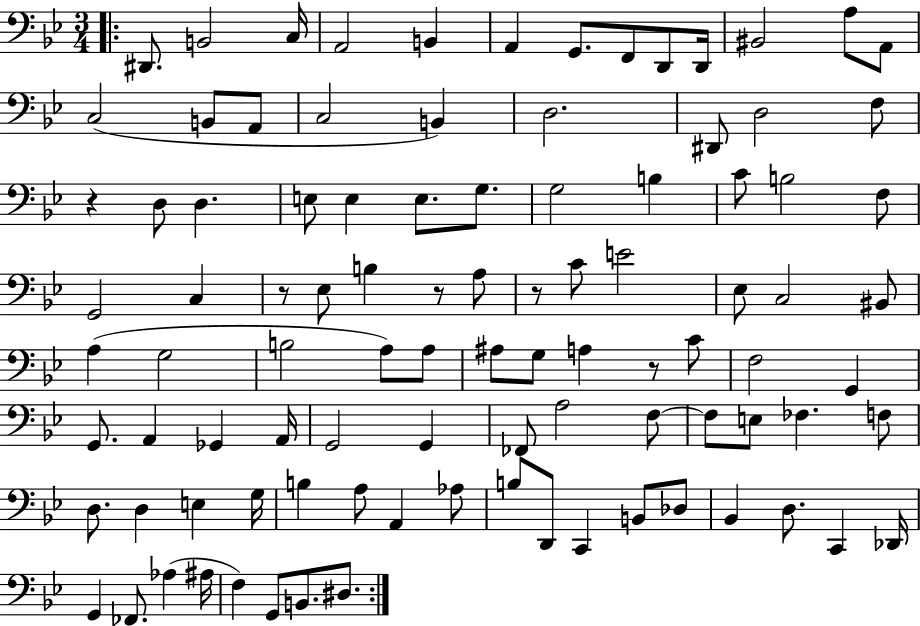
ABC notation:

X:1
T:
M:3/4
L:1/8
K:Bb clef=bass
|: ^D,,3/2 =B,,4 C,/2 | A,,4 =B,,2 | A,,2 G,,3/2 F,, D,, D,,/2 | ^B,,4 A, A,, |
(C,4 =B,, A,, | C,4 =B,,2) | D,6 | ^D,, =D,4 F, |
z2 D, D,3 | =E, =E,2 =E,3/2 G,3/2 | G,4 =B,2 | C =B,4 F, |
G,,4 C,2 | z E, =B,2 z A, | z C =E4 | E, C,4 ^B,, |
(A,2 G,4 | =B,4 A,) A, | ^A, G, =A,2 z C | F,4 G,,2 |
G,,3/2 A,,2 _G,,2 A,,/2 | G,,4 G,,2 | _F,, A,4 =F,- | F, =E, _F,3 =F, |
D,3/2 D,2 =E,2 G,/2 | =B,2 A, A,,2 _A, | =B, D,, C,,2 =B,, _D, | B,,2 D,3/2 C,,2 _D,,/2 |
G,,2 _F,,3/2 (_A,2 ^A,/2 | F,2) G,, =B,,3/2 ^D,3/2 :|